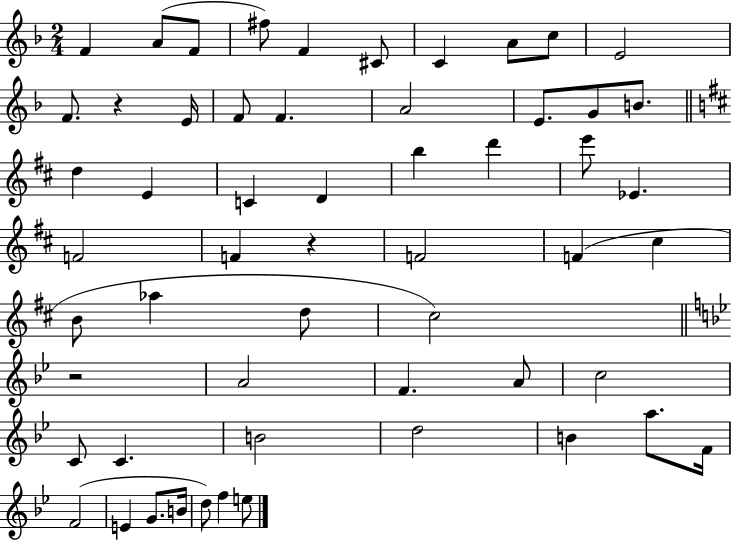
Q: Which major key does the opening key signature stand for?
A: F major